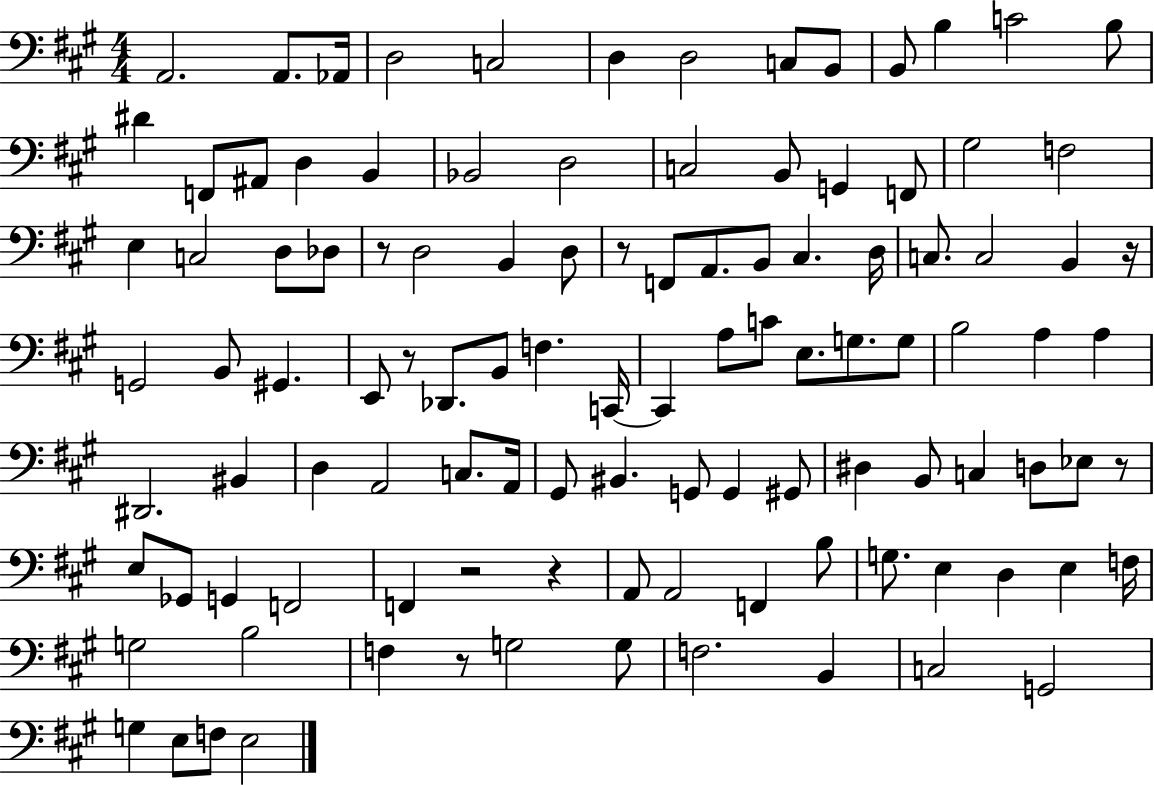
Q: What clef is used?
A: bass